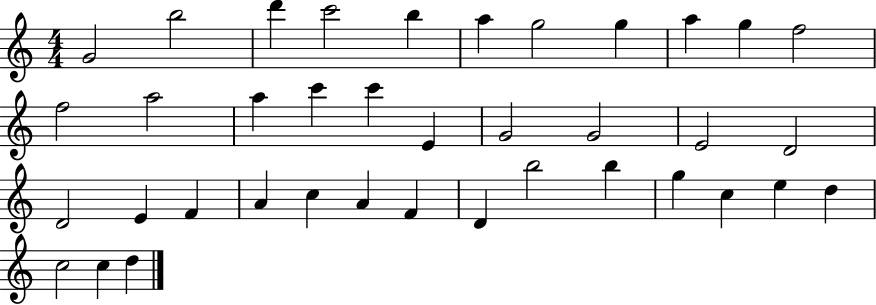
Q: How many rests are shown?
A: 0